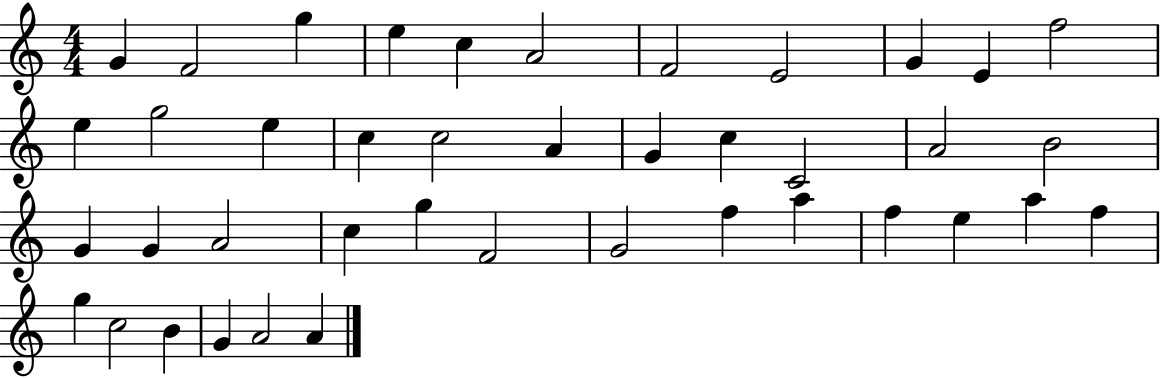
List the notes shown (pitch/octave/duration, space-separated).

G4/q F4/h G5/q E5/q C5/q A4/h F4/h E4/h G4/q E4/q F5/h E5/q G5/h E5/q C5/q C5/h A4/q G4/q C5/q C4/h A4/h B4/h G4/q G4/q A4/h C5/q G5/q F4/h G4/h F5/q A5/q F5/q E5/q A5/q F5/q G5/q C5/h B4/q G4/q A4/h A4/q